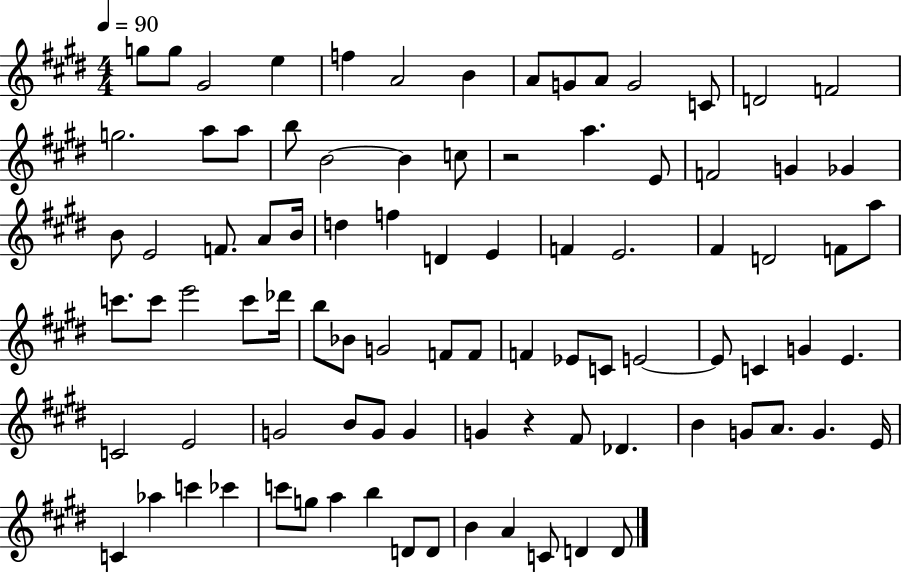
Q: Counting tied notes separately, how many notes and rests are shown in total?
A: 90